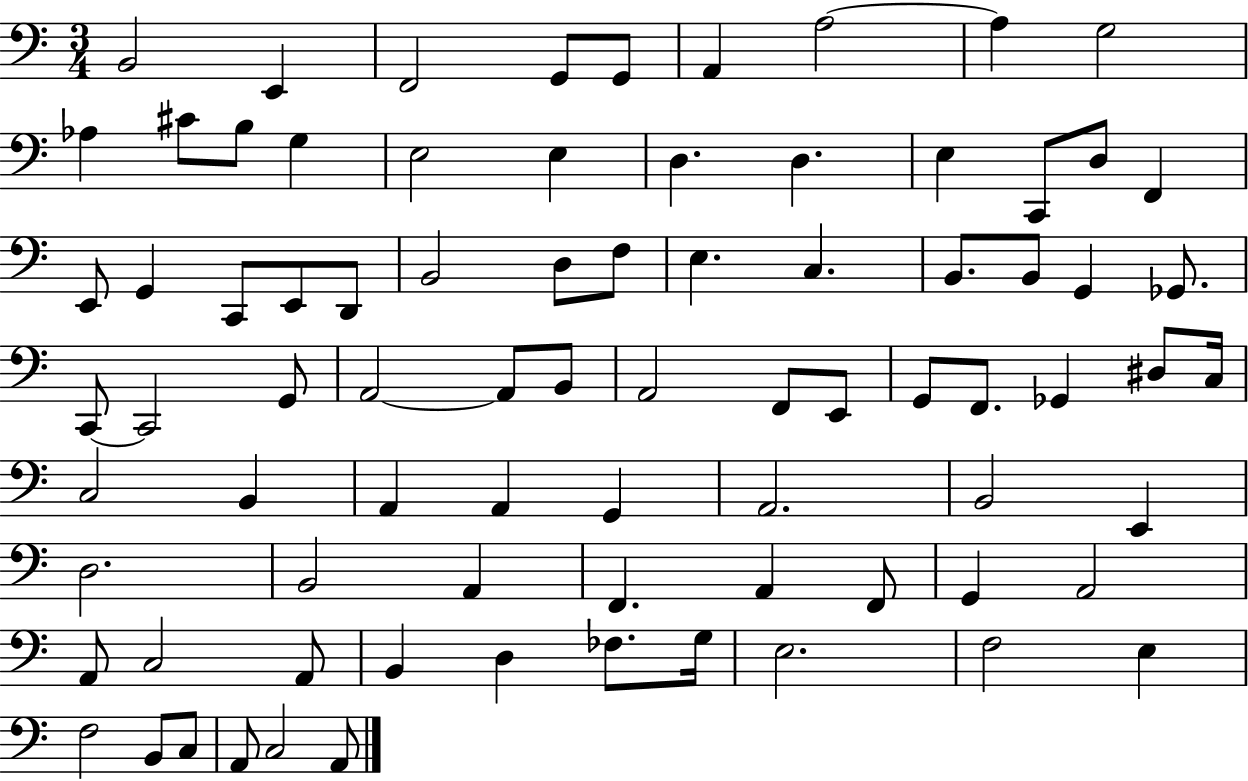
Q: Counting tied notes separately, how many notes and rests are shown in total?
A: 81